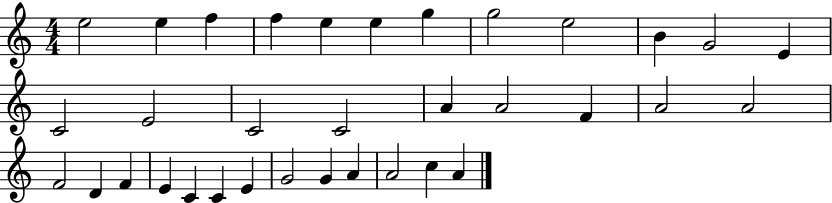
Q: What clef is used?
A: treble